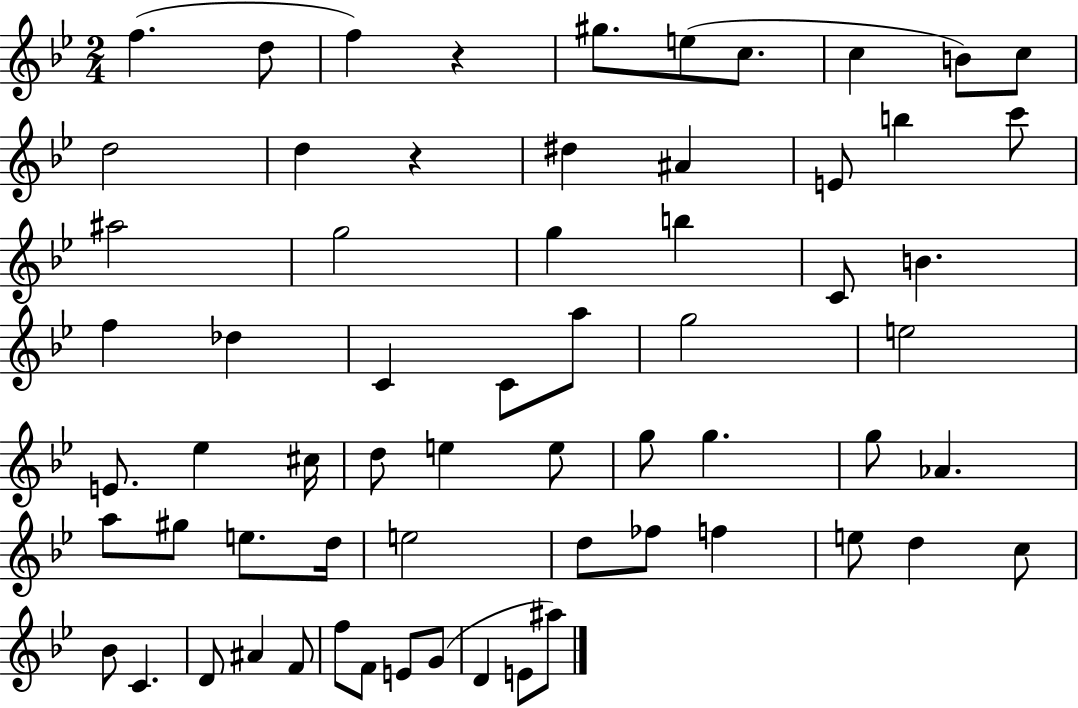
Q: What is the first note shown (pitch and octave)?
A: F5